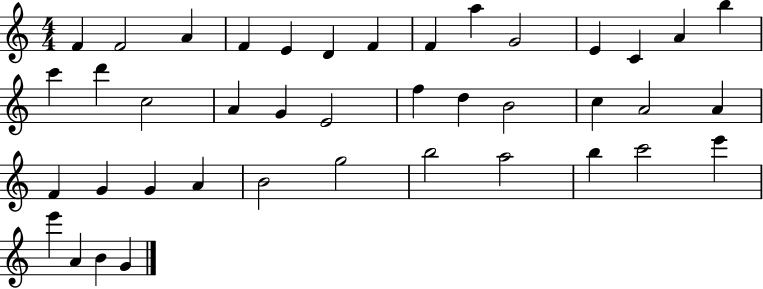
{
  \clef treble
  \numericTimeSignature
  \time 4/4
  \key c \major
  f'4 f'2 a'4 | f'4 e'4 d'4 f'4 | f'4 a''4 g'2 | e'4 c'4 a'4 b''4 | \break c'''4 d'''4 c''2 | a'4 g'4 e'2 | f''4 d''4 b'2 | c''4 a'2 a'4 | \break f'4 g'4 g'4 a'4 | b'2 g''2 | b''2 a''2 | b''4 c'''2 e'''4 | \break e'''4 a'4 b'4 g'4 | \bar "|."
}